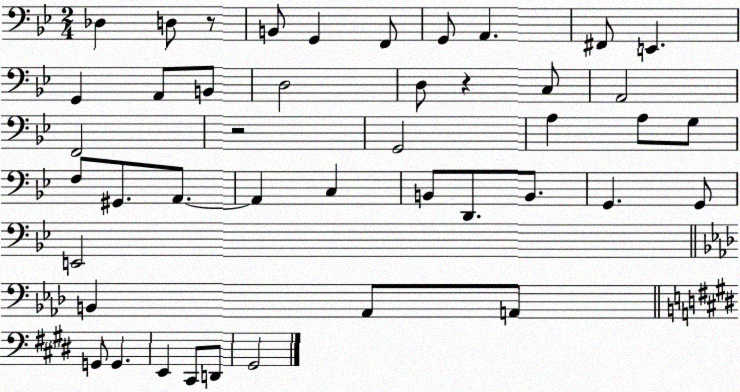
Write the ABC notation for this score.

X:1
T:
M:2/4
L:1/8
K:Bb clef=bass
_D,2 =D, z | =B,, G,,2 F,, | G,, A,,3 | ^F,, =E,,3 |
G,,2 A,, =B,, | D,4 | D, z2 C, | A,,4 |
F,,4 | z4 | G,,4 | A,2 A, G, |
F, ^G,,3/2 A,,3/2- | A,,2 C,2 | =B,, D,,3/2 =B,,3/2 | G,,3 G,, |
=E,,4 ||
K:Fm clef=bass
=B,,2 A,, =A,, ||
K:E clef=bass
=G,, =G,,3 | E,,2 C,, =D,, | G,,4 |]